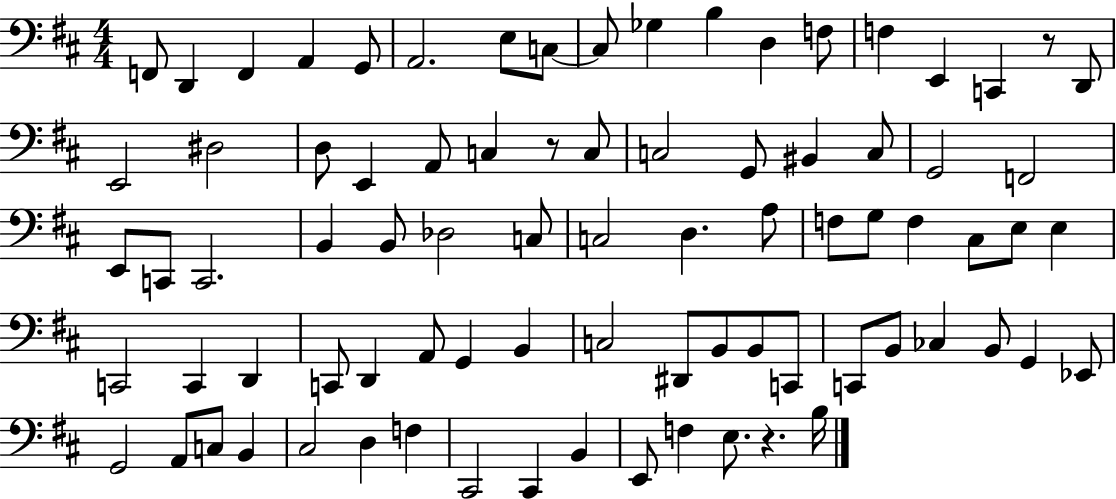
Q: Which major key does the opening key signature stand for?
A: D major